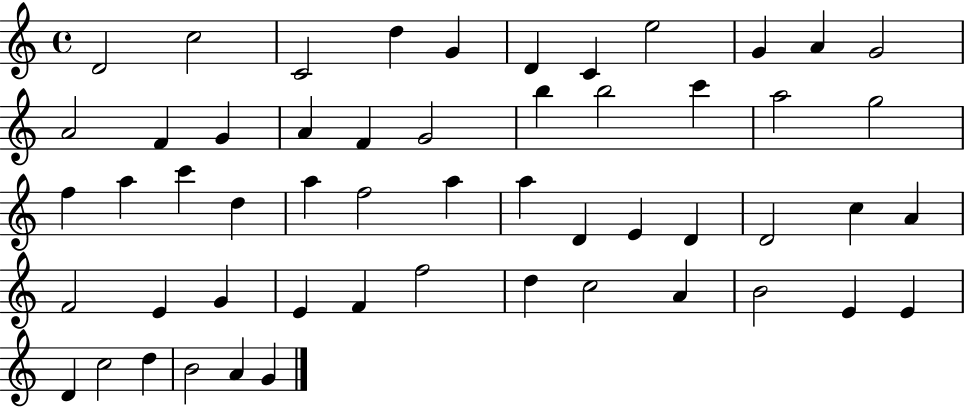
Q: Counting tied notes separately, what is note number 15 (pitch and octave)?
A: A4